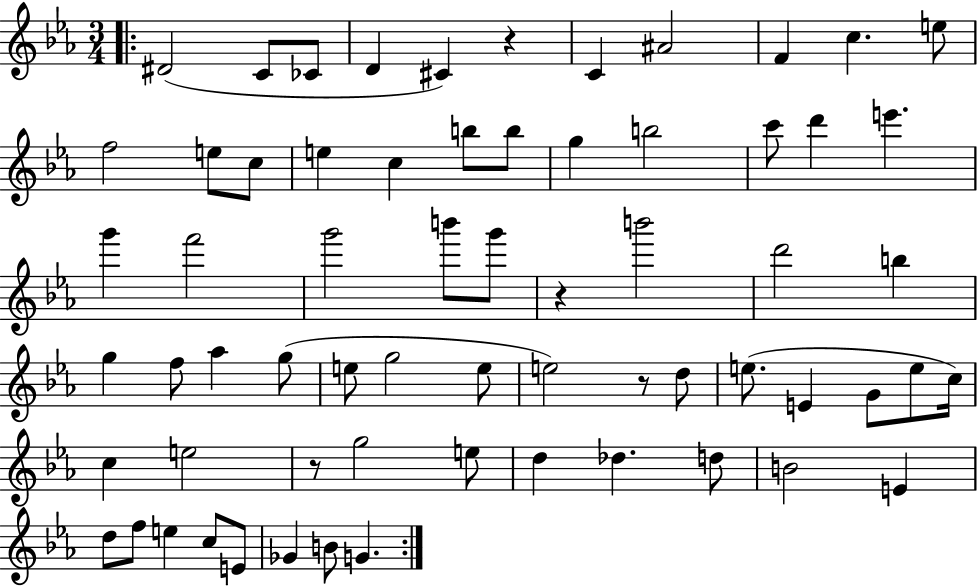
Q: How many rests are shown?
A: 4